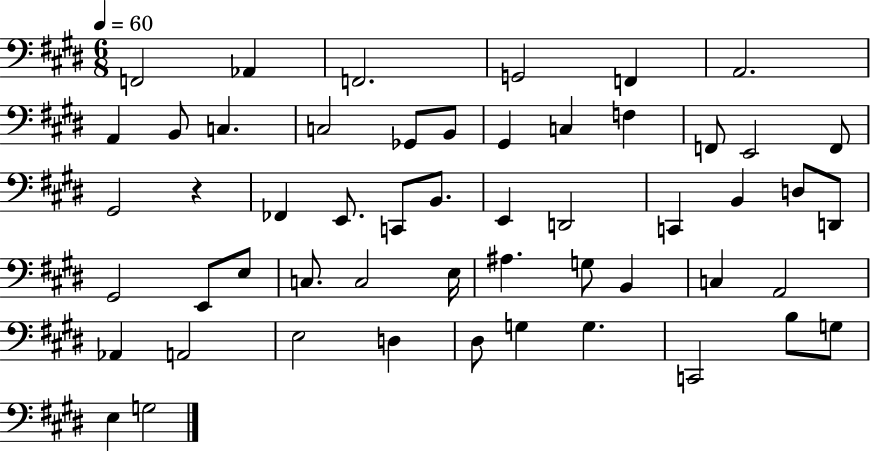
{
  \clef bass
  \numericTimeSignature
  \time 6/8
  \key e \major
  \tempo 4 = 60
  f,2 aes,4 | f,2. | g,2 f,4 | a,2. | \break a,4 b,8 c4. | c2 ges,8 b,8 | gis,4 c4 f4 | f,8 e,2 f,8 | \break gis,2 r4 | fes,4 e,8. c,8 b,8. | e,4 d,2 | c,4 b,4 d8 d,8 | \break gis,2 e,8 e8 | c8. c2 e16 | ais4. g8 b,4 | c4 a,2 | \break aes,4 a,2 | e2 d4 | dis8 g4 g4. | c,2 b8 g8 | \break e4 g2 | \bar "|."
}